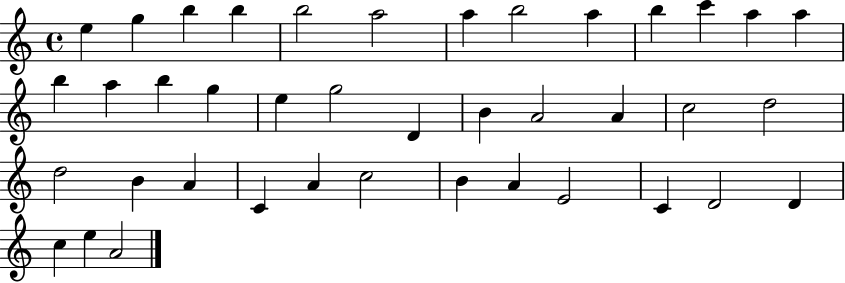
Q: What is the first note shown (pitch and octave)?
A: E5